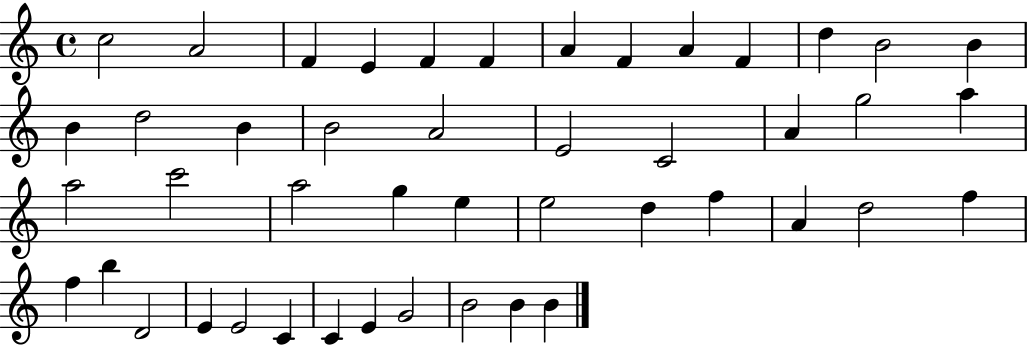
{
  \clef treble
  \time 4/4
  \defaultTimeSignature
  \key c \major
  c''2 a'2 | f'4 e'4 f'4 f'4 | a'4 f'4 a'4 f'4 | d''4 b'2 b'4 | \break b'4 d''2 b'4 | b'2 a'2 | e'2 c'2 | a'4 g''2 a''4 | \break a''2 c'''2 | a''2 g''4 e''4 | e''2 d''4 f''4 | a'4 d''2 f''4 | \break f''4 b''4 d'2 | e'4 e'2 c'4 | c'4 e'4 g'2 | b'2 b'4 b'4 | \break \bar "|."
}